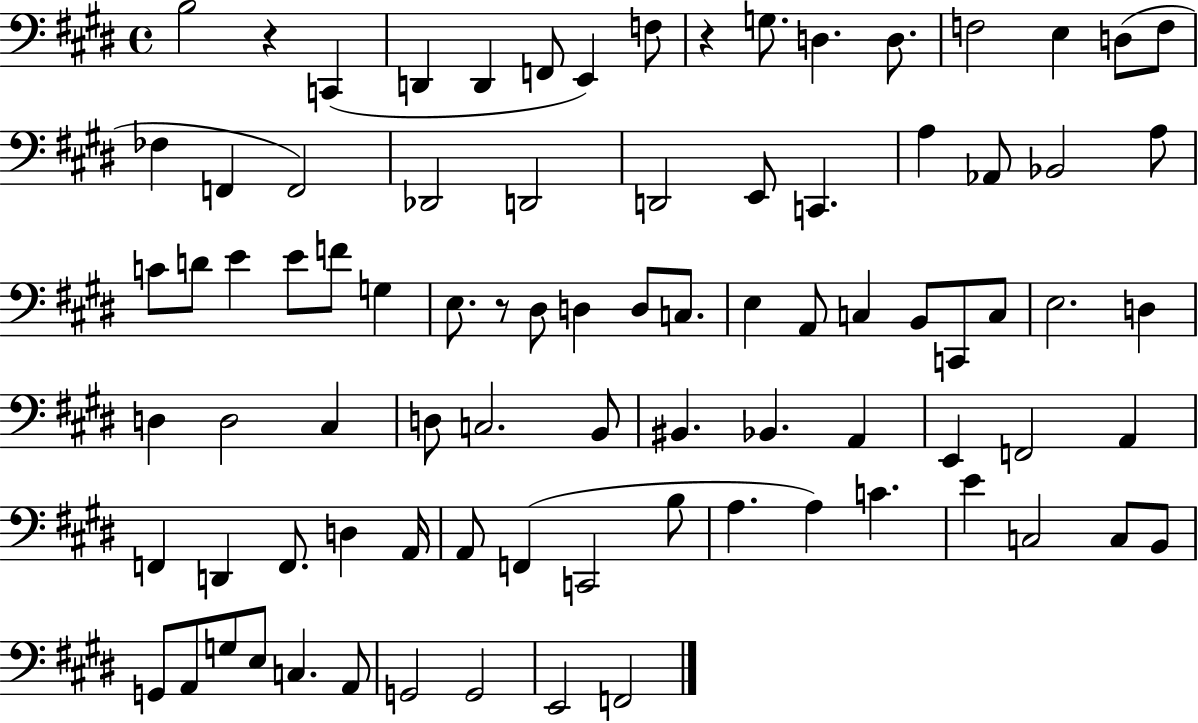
X:1
T:
M:C
L:1/8
K:E clef=bass
B,4 z2 (=C,,2 | =D,,2 =D,,2 =F,, E,,2) =F, | z2 =G,3/2 =D,3 =D,3/2 | =F,4 E,2 (=D, =F, |
_F,2 =F,,2 =F,,4) | _D,,4 =D,,4 | =D,,4 E,, =C,,3 | A,2 _A,, _B,,4 =A, |
=C =D E2 E =F =G,2 | E,3/2 z D, =D,2 =D, =C,3/2 | E,2 A,, =C,2 B,, =C,, =C, | E,6 =D,2 |
=D,2 =D,4 C,2 | =D, =C,6 B,, | ^B,,3 _B,,3 A,,2 | E,,2 =F,,4 A,,2 |
=F,,2 =D,,2 =F,,3/2 =D,2 A,,/2 | A,, (=F,,2 =C,,4 B, | A,3 A,2) =C3 | E2 =C,4 =C, B,, |
=G,, A,, =G, E, =C,3 A,, | =G,,4 =G,,4 | E,,4 =F,,4 |]